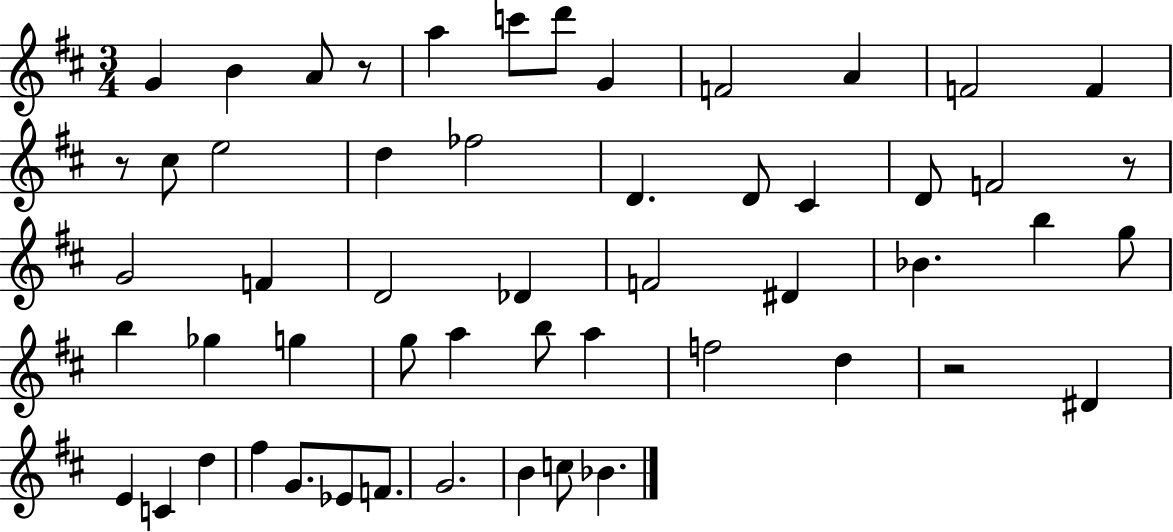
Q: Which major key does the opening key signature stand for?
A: D major